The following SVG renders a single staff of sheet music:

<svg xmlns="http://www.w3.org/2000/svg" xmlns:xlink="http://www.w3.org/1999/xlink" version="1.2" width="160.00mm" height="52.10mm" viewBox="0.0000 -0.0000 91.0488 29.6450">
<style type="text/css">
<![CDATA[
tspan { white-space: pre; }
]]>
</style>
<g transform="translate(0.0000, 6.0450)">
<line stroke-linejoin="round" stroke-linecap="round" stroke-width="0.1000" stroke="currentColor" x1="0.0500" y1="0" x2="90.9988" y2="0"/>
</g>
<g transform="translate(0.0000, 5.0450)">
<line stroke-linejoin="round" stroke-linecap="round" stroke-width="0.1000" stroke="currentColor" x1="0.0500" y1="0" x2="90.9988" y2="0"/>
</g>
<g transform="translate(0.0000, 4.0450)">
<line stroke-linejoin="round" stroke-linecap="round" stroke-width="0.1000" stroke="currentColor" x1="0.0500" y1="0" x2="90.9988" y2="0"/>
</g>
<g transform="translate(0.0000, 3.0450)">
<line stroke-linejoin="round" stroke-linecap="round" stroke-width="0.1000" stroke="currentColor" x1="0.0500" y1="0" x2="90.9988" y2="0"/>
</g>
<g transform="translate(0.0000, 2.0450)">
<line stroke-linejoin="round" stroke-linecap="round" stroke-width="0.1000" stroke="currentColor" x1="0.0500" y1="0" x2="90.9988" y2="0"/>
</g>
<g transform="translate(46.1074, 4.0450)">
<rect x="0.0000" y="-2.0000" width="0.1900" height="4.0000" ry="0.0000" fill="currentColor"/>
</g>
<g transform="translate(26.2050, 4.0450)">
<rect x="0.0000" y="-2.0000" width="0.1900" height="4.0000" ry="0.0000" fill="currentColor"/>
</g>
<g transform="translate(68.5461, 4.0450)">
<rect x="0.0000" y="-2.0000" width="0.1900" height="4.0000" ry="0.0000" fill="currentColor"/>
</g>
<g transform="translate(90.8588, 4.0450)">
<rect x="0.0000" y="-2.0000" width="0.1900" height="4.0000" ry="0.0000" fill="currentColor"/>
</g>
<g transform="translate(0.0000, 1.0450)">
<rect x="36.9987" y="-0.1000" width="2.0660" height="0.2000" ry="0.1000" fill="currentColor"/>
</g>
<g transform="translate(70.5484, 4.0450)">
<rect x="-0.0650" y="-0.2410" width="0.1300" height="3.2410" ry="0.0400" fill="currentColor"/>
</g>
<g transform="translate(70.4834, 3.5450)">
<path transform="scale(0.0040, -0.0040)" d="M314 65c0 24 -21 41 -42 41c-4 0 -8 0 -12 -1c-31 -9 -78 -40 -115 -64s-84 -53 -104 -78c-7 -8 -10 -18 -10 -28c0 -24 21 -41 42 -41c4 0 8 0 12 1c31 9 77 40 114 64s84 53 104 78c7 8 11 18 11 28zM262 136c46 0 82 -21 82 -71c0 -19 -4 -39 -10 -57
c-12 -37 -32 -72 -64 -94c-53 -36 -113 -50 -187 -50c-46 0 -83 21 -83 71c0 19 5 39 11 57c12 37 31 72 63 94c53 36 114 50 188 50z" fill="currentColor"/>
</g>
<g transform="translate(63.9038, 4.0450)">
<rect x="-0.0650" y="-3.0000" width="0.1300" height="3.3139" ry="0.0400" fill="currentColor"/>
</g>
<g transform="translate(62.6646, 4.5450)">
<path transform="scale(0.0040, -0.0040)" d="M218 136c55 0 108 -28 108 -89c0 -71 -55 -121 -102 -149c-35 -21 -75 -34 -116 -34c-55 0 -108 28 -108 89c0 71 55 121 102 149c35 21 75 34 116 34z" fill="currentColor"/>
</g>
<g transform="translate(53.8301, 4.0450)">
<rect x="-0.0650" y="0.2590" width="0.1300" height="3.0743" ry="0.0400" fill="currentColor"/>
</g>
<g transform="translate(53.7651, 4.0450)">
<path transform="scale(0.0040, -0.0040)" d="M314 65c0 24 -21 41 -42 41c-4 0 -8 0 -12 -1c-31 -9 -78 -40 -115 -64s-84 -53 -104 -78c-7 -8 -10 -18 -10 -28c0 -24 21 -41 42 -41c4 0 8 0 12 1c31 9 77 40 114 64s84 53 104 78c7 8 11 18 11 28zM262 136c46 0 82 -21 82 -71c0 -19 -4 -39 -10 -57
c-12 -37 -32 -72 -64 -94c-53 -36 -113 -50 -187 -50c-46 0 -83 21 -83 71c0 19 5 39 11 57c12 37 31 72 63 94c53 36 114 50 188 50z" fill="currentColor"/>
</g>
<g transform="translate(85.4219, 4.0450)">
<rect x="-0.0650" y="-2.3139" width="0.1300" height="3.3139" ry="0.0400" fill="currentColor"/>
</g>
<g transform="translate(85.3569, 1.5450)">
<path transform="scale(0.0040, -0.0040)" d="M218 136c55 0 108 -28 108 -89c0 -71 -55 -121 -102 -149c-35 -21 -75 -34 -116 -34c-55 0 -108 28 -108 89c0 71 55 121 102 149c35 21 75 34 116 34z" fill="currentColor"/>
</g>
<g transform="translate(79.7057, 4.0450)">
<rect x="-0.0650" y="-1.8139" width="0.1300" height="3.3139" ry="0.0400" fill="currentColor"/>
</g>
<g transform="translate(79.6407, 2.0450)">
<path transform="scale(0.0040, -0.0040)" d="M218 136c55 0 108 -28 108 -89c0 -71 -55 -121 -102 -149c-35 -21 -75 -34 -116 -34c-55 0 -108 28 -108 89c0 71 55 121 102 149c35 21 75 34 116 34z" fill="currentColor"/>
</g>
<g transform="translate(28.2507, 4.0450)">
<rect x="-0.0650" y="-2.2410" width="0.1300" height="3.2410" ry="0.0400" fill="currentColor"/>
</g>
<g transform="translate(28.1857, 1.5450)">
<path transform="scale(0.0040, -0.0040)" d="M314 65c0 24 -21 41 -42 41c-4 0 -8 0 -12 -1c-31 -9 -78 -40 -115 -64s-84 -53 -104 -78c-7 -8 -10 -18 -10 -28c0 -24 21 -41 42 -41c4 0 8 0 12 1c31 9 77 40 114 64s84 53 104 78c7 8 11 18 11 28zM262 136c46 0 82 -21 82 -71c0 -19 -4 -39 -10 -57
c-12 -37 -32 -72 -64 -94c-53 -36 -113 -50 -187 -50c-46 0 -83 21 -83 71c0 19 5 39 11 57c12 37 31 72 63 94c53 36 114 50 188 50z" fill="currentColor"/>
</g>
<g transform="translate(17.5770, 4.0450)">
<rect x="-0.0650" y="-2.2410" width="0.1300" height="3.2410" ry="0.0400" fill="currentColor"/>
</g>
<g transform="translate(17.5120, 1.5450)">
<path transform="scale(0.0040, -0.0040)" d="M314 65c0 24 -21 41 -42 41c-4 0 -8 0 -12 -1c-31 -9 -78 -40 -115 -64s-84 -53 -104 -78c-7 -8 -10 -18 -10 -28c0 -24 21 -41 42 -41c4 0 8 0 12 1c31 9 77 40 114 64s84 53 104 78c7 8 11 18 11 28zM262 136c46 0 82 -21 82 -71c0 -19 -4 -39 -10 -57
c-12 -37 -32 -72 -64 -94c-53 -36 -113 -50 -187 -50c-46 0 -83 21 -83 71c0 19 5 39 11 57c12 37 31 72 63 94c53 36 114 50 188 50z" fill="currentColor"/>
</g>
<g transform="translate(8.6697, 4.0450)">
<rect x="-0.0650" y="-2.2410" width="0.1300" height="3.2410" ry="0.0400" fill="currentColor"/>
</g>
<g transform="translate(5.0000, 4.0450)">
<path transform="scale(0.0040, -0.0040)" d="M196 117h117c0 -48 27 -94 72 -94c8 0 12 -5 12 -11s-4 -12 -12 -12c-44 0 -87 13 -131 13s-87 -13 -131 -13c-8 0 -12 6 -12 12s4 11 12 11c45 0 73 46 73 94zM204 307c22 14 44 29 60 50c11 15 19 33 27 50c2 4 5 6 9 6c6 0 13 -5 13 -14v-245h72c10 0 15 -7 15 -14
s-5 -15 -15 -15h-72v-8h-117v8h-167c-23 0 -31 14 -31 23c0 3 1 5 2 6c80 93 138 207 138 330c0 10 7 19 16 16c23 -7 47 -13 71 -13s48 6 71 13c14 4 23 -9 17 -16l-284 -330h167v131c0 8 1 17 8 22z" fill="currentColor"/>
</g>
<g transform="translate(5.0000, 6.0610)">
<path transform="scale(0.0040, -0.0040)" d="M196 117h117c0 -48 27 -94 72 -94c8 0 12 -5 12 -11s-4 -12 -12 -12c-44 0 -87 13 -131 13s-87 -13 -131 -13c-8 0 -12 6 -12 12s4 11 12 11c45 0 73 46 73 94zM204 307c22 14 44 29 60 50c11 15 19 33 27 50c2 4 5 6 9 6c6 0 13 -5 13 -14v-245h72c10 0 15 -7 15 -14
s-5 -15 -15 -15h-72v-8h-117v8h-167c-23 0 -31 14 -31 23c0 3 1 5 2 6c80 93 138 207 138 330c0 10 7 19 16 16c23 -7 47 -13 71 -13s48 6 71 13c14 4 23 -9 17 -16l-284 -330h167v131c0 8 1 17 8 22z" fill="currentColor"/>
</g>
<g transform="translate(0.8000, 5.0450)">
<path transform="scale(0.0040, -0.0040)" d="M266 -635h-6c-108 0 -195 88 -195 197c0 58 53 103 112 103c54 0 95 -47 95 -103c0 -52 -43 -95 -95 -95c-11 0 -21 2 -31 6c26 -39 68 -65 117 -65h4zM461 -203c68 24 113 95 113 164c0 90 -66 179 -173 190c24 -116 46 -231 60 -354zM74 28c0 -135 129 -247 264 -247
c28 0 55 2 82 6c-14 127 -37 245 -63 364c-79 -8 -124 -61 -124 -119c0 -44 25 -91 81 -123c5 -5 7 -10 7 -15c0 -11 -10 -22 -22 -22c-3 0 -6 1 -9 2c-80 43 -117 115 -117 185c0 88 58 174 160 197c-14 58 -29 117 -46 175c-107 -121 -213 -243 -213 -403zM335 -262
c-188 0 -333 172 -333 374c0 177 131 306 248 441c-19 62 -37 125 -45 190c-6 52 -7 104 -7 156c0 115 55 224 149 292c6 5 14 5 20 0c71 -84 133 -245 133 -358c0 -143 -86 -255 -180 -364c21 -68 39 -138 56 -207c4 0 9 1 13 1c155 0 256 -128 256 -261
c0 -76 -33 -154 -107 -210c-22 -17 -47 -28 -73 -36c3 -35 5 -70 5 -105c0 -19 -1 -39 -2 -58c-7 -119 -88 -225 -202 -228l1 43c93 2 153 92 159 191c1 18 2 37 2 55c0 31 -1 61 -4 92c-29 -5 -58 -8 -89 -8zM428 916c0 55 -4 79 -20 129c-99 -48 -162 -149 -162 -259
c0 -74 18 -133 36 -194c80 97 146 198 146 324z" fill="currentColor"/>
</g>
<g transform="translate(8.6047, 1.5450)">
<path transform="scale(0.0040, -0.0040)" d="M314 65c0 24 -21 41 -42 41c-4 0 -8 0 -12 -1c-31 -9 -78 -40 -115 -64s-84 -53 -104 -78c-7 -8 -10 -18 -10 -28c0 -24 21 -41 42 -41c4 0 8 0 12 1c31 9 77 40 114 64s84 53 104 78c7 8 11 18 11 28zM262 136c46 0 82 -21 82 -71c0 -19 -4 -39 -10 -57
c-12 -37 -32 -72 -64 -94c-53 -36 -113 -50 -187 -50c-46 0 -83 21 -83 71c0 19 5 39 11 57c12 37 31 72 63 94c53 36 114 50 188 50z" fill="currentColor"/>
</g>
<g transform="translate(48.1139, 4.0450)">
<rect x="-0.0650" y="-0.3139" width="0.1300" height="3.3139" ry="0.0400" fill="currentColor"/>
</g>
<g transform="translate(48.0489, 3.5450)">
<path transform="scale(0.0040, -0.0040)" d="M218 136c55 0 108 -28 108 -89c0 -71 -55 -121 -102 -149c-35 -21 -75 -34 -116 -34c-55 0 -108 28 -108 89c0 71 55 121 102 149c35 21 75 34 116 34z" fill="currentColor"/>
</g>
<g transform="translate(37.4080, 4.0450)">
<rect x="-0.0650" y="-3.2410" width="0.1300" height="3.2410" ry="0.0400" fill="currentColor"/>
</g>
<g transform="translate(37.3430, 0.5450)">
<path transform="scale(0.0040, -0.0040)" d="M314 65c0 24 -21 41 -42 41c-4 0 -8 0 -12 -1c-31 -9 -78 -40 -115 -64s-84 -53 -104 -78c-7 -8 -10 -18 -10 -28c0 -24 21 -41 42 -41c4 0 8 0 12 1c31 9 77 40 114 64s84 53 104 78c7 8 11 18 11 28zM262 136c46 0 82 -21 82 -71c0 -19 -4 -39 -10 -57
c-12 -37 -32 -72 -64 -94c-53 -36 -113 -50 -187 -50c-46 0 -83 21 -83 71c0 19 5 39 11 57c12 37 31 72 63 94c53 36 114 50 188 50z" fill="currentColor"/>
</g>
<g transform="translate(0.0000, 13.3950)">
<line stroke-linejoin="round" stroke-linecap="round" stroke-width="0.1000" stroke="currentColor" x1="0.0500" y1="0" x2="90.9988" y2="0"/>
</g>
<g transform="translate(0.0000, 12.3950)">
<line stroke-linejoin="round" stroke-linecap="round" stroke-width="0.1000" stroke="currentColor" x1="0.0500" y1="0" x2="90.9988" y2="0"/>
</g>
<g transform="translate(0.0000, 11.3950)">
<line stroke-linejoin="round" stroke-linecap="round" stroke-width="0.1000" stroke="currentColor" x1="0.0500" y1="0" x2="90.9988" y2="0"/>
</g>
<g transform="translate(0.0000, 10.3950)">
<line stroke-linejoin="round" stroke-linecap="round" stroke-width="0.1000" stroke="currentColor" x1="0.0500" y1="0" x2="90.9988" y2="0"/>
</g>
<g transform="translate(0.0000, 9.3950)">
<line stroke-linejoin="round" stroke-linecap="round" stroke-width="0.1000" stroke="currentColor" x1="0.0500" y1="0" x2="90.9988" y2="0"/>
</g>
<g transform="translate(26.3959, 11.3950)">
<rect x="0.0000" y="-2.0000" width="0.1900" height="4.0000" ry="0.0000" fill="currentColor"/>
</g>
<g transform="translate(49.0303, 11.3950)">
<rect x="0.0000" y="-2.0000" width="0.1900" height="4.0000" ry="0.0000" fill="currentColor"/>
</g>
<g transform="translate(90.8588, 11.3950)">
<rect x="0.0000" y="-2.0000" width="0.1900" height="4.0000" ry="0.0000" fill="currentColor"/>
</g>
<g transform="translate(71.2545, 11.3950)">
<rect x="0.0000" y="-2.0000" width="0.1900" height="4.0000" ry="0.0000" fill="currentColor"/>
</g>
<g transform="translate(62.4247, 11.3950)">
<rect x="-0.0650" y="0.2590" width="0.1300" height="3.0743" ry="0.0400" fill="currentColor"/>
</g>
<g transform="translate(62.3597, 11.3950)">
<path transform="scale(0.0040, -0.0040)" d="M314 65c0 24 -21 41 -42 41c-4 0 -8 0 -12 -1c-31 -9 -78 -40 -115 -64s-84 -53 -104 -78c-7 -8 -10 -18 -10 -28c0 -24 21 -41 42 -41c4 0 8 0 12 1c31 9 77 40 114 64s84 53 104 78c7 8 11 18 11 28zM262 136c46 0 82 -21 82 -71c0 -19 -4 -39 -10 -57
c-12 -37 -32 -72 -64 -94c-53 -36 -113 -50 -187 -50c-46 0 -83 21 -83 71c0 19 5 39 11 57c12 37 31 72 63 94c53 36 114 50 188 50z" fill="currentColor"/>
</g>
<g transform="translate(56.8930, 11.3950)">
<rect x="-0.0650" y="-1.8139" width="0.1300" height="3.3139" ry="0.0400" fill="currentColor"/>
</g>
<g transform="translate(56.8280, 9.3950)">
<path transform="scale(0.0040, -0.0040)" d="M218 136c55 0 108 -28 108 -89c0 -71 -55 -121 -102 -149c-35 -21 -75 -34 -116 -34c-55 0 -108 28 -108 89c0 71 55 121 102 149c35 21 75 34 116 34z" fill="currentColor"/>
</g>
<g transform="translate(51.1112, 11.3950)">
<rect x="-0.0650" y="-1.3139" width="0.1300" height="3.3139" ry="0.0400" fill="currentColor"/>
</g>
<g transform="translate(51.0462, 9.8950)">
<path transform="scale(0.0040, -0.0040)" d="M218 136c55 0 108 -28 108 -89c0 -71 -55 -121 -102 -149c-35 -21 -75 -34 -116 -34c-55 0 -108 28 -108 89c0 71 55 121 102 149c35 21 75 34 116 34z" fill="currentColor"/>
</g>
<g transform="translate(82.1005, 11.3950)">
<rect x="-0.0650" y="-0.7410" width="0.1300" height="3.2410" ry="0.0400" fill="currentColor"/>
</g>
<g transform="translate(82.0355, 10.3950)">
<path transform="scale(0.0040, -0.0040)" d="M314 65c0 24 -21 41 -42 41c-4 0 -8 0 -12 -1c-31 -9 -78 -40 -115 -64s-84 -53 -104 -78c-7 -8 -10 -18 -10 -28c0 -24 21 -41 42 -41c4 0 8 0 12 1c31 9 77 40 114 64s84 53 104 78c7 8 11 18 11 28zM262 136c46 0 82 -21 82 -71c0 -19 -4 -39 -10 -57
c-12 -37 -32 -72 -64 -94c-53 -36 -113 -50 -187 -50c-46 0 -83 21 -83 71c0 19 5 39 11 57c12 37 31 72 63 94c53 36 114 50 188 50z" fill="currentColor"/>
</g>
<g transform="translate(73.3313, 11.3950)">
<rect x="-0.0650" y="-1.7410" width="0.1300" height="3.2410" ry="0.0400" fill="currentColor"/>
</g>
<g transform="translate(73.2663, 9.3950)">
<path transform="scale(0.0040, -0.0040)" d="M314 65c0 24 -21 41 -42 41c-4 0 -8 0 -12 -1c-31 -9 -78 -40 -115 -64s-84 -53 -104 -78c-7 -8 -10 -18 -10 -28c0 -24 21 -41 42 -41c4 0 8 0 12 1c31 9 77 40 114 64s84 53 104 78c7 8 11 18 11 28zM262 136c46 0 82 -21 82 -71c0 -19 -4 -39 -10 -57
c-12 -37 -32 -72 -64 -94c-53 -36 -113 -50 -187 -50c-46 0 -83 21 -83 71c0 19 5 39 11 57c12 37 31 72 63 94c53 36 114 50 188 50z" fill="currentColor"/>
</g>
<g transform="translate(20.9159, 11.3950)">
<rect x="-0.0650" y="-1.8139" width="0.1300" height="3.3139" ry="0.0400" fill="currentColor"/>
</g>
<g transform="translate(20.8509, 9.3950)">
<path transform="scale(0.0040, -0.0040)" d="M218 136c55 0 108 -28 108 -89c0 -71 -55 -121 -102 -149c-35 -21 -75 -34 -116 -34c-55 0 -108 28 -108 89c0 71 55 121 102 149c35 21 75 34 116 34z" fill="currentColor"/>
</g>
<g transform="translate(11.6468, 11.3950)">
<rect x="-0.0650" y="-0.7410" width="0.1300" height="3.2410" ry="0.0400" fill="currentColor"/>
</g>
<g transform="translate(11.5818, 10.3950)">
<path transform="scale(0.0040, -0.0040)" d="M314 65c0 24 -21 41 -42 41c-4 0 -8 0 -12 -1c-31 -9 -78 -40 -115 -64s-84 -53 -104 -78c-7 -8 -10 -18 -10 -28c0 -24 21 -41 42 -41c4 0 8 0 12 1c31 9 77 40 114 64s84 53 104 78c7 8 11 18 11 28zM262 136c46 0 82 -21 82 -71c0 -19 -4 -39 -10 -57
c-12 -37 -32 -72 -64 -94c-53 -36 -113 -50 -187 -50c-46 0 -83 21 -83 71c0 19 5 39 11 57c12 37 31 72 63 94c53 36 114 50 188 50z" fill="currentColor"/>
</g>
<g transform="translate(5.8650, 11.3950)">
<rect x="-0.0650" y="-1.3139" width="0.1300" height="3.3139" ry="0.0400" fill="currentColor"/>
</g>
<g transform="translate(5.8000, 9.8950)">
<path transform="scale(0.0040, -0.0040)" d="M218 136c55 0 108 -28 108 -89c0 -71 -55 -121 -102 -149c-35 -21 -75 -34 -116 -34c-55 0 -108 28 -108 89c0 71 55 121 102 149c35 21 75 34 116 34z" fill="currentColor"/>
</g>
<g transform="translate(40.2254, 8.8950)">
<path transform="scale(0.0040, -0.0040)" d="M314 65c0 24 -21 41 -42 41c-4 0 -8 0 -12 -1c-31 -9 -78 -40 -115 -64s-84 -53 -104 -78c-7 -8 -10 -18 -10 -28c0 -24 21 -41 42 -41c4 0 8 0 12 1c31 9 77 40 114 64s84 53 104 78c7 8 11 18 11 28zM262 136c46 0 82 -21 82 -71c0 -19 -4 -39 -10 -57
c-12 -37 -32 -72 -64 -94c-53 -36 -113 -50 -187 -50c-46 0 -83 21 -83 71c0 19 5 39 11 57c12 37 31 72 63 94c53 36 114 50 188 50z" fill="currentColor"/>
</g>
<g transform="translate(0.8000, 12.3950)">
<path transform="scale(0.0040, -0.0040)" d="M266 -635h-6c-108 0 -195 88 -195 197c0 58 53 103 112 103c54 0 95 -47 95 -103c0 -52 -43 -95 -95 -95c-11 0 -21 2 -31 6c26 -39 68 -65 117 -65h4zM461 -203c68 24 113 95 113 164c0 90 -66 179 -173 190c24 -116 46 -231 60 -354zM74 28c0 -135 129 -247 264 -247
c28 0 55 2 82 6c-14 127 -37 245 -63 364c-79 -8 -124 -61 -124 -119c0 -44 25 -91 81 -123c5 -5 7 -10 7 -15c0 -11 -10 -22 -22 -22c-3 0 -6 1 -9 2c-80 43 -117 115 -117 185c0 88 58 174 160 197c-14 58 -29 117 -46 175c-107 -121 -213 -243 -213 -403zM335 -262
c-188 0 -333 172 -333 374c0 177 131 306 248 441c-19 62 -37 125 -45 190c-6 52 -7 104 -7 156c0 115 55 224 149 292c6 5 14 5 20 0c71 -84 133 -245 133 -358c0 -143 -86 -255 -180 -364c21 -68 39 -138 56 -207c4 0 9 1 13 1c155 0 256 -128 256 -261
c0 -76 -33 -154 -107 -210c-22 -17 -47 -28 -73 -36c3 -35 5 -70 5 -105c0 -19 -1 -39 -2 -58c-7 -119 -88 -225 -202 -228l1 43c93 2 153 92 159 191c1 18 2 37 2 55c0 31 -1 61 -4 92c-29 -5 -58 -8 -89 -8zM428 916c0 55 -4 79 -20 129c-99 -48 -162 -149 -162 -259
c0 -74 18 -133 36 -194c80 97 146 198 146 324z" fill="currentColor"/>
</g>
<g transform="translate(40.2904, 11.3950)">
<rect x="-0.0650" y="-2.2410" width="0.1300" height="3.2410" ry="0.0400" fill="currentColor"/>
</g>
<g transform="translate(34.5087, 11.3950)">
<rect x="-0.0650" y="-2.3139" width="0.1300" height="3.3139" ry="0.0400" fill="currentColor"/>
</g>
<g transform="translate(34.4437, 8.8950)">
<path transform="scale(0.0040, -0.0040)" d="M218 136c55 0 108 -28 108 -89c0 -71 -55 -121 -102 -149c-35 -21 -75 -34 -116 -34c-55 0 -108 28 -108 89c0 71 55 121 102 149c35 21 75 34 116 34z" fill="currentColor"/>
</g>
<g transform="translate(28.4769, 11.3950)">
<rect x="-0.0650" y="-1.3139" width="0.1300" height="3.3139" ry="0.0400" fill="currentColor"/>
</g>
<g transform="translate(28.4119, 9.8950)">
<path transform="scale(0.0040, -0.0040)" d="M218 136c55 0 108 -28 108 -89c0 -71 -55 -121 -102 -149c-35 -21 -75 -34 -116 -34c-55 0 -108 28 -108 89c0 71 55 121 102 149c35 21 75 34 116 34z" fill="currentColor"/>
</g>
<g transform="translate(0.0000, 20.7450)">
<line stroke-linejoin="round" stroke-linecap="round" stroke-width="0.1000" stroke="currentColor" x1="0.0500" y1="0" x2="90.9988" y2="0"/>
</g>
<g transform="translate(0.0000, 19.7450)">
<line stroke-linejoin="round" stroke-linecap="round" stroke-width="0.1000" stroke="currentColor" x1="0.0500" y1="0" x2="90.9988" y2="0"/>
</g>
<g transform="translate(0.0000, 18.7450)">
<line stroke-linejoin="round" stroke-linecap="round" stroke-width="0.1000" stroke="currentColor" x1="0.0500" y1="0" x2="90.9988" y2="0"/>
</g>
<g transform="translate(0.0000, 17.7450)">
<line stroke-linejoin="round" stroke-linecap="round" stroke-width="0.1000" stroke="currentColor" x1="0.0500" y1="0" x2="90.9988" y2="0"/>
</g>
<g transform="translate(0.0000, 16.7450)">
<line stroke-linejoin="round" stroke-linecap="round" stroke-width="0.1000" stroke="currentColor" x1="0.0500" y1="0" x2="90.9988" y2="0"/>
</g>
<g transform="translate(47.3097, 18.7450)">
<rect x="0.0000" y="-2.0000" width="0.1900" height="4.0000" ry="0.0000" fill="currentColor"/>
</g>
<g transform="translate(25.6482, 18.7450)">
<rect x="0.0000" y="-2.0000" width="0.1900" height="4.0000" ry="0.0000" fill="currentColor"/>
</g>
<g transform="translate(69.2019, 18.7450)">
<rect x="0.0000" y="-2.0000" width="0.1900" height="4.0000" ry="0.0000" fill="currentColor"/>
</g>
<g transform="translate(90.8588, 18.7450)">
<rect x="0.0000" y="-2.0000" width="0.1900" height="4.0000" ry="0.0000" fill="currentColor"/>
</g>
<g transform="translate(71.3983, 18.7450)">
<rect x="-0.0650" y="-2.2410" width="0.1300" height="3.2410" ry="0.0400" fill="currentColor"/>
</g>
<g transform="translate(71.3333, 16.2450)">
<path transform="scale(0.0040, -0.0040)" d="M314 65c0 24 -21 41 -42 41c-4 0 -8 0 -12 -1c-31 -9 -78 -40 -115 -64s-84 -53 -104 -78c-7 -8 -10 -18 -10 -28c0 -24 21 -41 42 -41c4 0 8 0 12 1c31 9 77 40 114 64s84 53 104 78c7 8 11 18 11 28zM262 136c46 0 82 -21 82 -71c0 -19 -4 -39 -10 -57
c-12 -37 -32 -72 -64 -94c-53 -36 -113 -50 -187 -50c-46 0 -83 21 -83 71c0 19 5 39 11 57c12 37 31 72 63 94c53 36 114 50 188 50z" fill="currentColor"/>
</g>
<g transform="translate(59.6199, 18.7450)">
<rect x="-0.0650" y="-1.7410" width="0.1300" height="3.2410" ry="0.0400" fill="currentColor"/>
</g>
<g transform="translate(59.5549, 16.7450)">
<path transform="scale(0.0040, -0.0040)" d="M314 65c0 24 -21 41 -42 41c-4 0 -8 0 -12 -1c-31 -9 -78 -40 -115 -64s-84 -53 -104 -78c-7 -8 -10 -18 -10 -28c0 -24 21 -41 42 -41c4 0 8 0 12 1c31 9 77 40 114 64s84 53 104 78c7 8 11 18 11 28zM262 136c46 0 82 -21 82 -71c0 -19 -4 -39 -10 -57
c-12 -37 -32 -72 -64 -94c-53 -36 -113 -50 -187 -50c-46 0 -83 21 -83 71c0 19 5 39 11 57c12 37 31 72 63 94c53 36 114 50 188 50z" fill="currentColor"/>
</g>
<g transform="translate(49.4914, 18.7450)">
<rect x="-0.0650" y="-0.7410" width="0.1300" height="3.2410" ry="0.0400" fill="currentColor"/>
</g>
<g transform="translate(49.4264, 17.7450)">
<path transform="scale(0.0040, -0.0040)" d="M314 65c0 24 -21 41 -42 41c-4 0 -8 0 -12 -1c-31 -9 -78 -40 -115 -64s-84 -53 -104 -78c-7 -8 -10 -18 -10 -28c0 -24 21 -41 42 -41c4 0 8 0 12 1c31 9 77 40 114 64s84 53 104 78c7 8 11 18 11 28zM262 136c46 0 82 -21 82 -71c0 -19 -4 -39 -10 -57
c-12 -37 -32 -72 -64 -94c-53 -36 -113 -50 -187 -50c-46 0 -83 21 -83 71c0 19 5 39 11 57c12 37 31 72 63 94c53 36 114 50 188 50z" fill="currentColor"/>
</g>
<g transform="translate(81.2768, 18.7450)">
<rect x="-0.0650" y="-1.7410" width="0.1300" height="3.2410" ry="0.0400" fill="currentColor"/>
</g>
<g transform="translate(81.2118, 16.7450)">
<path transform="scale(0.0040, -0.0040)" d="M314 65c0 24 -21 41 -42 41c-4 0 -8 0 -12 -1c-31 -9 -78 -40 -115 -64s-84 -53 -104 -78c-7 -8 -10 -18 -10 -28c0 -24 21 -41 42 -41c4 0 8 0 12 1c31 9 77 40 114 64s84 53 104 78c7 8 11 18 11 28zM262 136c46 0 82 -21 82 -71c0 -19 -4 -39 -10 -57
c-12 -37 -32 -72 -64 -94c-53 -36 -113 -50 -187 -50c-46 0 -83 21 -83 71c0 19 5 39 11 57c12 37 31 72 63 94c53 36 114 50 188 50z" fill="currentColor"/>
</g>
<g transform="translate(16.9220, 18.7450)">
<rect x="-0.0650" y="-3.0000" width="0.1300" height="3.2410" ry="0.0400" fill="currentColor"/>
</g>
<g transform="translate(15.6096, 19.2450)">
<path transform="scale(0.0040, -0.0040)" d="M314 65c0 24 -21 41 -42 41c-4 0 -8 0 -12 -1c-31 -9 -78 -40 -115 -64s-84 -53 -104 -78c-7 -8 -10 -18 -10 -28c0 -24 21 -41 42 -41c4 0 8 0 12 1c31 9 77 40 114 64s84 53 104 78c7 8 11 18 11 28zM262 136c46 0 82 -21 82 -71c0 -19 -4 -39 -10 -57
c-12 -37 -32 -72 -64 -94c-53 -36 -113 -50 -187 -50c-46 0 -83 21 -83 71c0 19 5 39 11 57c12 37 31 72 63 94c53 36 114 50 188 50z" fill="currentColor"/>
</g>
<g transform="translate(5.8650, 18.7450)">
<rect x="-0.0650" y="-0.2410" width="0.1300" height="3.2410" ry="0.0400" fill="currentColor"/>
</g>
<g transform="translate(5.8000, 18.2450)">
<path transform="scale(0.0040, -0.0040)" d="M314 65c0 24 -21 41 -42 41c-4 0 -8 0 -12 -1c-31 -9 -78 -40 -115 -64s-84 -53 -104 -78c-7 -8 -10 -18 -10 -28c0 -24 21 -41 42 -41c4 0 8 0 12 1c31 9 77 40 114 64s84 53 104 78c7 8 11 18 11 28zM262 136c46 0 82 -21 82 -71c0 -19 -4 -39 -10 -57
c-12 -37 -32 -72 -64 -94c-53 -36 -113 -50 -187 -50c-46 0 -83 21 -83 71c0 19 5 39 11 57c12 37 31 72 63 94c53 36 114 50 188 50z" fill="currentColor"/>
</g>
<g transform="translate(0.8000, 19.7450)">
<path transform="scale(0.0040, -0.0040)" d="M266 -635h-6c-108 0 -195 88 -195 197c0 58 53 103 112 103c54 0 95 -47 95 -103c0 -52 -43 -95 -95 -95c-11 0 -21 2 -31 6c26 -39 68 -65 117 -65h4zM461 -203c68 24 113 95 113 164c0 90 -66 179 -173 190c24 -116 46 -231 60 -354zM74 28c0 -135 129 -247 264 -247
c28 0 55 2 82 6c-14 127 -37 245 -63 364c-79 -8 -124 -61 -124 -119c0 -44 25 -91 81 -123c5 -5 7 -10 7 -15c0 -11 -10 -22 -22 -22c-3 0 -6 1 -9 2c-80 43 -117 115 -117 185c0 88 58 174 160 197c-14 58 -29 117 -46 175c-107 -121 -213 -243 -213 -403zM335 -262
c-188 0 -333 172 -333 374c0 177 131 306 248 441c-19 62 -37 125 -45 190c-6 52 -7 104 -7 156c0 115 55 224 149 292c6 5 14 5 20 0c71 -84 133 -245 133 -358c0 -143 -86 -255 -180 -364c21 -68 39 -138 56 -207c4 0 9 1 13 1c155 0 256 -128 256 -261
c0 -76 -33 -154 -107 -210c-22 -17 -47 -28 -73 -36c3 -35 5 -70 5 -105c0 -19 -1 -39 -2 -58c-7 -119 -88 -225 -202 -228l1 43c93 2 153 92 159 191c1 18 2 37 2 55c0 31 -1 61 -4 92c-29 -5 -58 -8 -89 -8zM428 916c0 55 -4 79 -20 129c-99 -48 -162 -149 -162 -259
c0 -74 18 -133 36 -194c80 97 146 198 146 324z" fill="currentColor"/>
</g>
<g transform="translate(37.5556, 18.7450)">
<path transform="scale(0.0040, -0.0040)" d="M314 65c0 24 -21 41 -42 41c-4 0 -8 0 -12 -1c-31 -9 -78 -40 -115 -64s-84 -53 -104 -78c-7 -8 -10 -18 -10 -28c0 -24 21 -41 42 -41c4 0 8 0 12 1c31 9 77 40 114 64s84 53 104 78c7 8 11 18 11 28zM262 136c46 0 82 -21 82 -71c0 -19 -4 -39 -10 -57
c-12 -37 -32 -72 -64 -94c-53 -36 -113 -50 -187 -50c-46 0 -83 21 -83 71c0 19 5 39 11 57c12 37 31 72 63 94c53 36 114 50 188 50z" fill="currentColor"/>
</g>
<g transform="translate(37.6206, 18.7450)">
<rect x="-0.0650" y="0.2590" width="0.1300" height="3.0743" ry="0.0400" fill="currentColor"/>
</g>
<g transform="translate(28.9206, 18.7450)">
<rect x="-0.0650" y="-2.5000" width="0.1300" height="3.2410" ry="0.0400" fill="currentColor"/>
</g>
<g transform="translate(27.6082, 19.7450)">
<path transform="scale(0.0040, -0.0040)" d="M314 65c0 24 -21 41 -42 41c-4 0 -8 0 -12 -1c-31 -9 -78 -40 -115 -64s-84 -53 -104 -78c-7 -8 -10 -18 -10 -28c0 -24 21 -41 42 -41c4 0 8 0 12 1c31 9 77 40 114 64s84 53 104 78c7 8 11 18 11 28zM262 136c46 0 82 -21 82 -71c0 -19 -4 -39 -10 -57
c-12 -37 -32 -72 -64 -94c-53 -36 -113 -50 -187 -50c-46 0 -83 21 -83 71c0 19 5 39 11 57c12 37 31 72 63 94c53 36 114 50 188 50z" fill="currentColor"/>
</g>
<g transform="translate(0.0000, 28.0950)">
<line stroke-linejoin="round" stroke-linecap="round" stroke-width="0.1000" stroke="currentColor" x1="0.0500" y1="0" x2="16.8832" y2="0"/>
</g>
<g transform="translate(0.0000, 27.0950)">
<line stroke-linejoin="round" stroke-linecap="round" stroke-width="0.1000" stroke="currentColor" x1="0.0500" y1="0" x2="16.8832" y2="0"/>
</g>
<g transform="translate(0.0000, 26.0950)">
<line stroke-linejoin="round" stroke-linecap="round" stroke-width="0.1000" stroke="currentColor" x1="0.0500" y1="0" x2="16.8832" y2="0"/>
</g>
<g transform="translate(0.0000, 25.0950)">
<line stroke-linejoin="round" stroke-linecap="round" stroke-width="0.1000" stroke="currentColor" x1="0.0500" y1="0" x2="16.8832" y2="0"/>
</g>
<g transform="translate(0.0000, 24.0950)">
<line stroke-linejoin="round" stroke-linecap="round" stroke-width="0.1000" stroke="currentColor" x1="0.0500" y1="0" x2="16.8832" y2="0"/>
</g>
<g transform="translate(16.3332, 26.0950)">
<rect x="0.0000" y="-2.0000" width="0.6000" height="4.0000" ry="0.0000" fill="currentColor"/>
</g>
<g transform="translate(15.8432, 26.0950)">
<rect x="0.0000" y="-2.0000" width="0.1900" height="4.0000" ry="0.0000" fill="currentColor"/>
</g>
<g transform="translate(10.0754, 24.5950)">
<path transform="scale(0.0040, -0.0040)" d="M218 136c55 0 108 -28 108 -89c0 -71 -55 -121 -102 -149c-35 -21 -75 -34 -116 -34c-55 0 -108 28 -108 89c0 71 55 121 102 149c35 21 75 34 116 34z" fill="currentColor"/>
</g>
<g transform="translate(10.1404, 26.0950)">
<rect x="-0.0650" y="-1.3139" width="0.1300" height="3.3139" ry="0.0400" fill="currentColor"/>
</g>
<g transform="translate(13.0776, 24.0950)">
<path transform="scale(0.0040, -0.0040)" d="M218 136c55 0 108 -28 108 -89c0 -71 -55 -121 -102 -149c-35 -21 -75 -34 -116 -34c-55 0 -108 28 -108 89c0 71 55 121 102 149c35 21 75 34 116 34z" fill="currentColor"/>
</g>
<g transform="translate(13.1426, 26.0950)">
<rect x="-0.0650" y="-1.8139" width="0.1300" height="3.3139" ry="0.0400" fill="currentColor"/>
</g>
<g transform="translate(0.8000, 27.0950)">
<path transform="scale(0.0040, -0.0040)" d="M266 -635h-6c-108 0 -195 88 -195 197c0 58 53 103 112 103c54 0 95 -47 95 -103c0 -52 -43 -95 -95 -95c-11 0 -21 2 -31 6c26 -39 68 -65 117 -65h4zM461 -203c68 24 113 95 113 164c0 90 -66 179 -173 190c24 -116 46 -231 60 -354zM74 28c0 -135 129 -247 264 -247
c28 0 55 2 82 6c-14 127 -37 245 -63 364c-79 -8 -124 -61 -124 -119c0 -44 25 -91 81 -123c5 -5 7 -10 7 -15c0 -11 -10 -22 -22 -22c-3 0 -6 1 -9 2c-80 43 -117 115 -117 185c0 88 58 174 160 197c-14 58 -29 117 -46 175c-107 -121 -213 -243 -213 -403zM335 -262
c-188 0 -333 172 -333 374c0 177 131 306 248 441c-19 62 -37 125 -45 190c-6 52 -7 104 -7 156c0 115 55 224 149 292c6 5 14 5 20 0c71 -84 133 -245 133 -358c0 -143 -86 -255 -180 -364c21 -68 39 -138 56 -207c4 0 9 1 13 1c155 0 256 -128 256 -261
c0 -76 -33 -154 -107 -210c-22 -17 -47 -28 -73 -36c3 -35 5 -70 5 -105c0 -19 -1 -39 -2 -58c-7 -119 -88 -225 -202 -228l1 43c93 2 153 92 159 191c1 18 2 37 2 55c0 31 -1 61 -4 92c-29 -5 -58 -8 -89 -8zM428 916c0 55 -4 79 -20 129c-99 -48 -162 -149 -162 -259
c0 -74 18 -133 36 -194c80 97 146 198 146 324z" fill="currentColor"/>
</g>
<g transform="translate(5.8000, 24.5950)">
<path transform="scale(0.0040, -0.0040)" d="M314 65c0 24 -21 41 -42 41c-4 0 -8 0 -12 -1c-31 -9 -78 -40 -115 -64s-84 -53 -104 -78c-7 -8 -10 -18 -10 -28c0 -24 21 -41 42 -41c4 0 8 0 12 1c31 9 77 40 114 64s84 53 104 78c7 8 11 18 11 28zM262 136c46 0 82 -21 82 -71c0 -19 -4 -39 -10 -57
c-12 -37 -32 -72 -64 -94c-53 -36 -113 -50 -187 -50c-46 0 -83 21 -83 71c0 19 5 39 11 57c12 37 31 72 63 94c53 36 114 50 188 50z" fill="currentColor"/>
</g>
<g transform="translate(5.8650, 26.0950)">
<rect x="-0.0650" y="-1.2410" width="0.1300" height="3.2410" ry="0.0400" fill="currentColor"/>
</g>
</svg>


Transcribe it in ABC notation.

X:1
T:
M:4/4
L:1/8
K:C
g4 g4 | g4 b4 | c2 B4 A2 | c4 f2 g2 |
e2 d4 f2 | e2 g2 g4 | e2 f2 B4 | f4 d4 |
c4 A4 | G4 B4 | d4 f4 | g4 f4 |
e4 e2 f2 |]